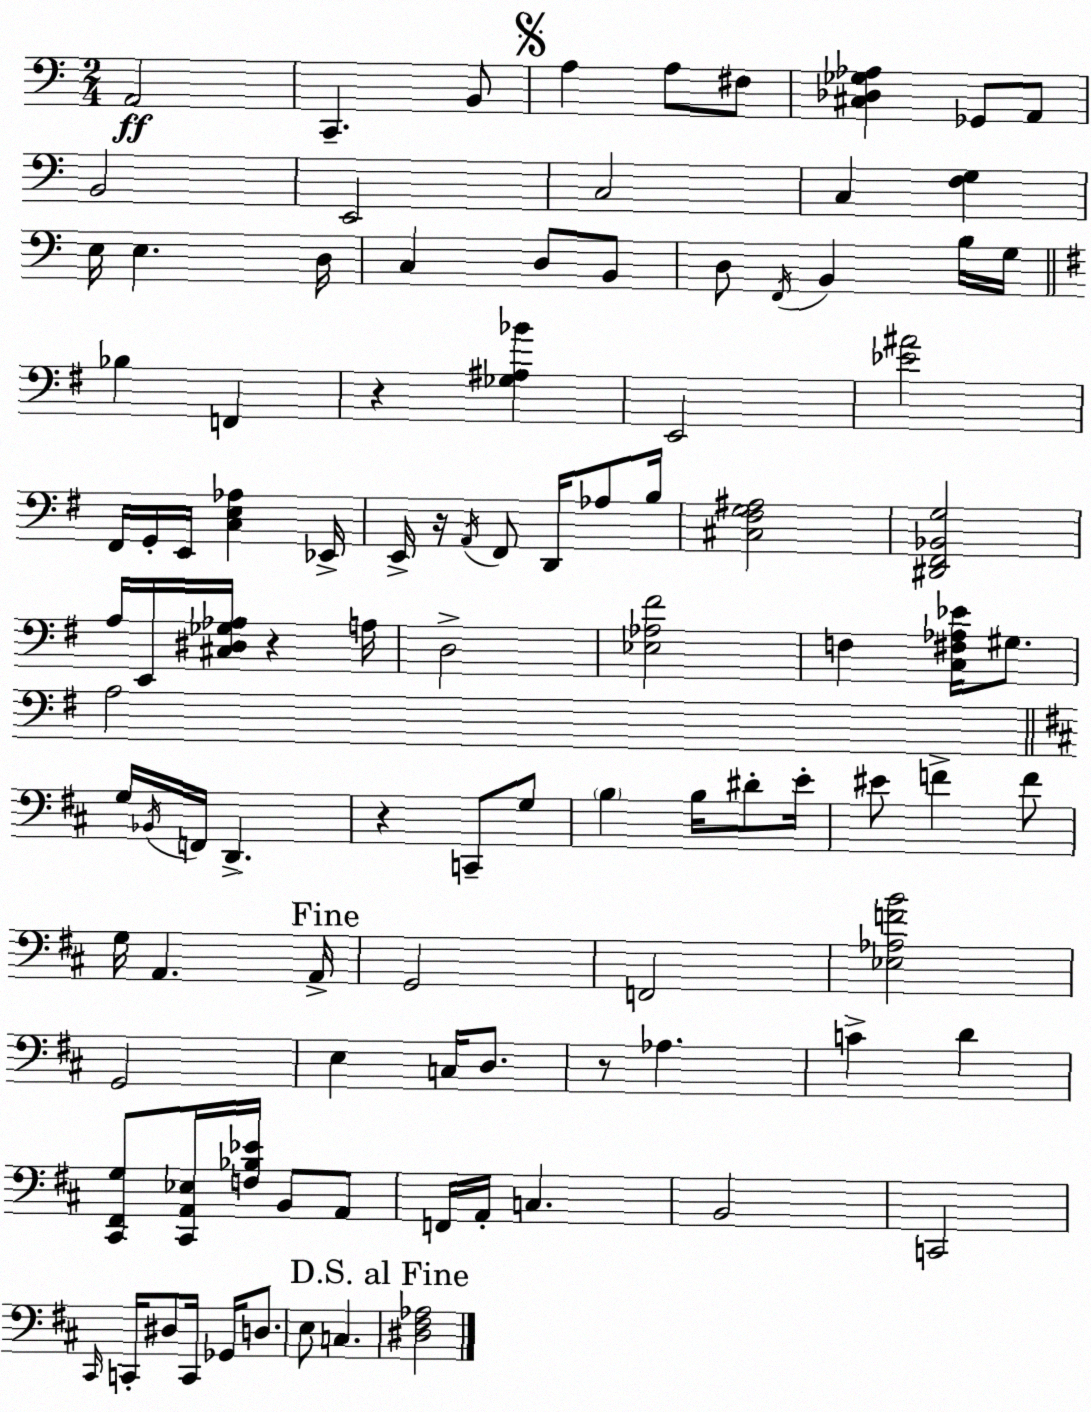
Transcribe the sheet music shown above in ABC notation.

X:1
T:
M:2/4
L:1/8
K:Am clef=bass
!ff!A,,4 | !tenuto!C,,3 B,, !segno!| A,2 A, ^F, | [^C,_D,_G,_A,]2 _G,, =A,, |
B,,4 | E,,4 | C,4 | C,2 [F,G,]2 |
E,/2 E,3 D,/2 | C,2 D, B,, | D, {/F,,/2} B,,2 B,/2 G,/2 ||
K:G clef=bass
_B,2 =F,,2 | z2 [_G,^A,_B]2 | E,,4 | [_E^A]4 |
F,,/2 .G,,/2 E,,/2 [C,E,_A,]2 !accent!_E,,/2 | !accent!E,,/2 z/2 {/A,,/2} F,, D,,/2 _A, B,/2 | [^C,F,G,^A,]4 | [^D,,F,,_B,,G,]4 |
A,/2 E,,/2 [^C,^D,_G,_A,]/2 z2 =A,/2 | !accent!D,4 | [_E,_A,F]4 | =F,2 [C,^F,_A,_E]/2 ^G,3/2 |
A,4 ||
K:D clef=bass
G,/2 {/_B,,/2} =F,,/2 !accent!D,,3 | z2 !tenuto!=C,, G, | B,2 B,/2 .^D .E/2 | ^E !accent!=F2 =F |
G,/2 A,,3 !accent!A,,/2 "^Fine"| G,,4 | =F,,4 | [_E,_A,=FB]4 |
G,,4 | E,2 =C,/2 D,3/2 | z _A,3 | !accent!=C2 D2 |
[C,,F,,G,] [C,,A,,_E,]/2 [=F,_B,_E]/2 =B,, A,, | =F,,/2 .A,,/2 =C,3 | B,,4 | =C,,4 |
{C,,/2} .=C,,/2 ^D, =C,,/2 _G,,/2 =D,3/2 | E, =C,3 | [^D,F,_A,]4 "^D.S. al Fine"|]